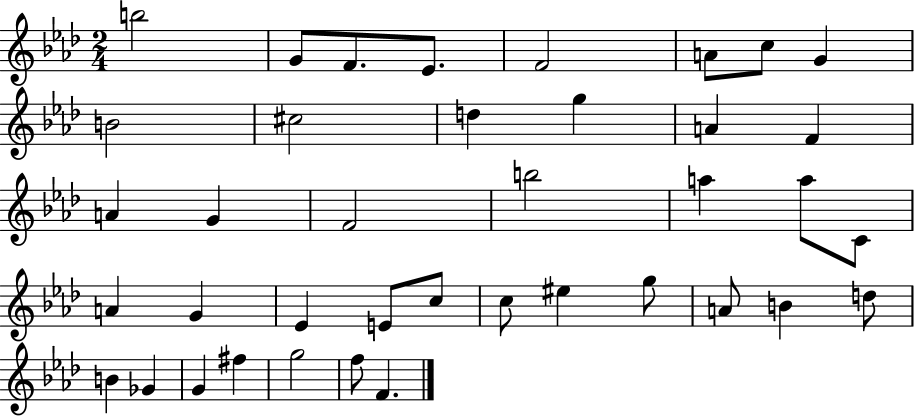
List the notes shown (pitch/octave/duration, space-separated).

B5/h G4/e F4/e. Eb4/e. F4/h A4/e C5/e G4/q B4/h C#5/h D5/q G5/q A4/q F4/q A4/q G4/q F4/h B5/h A5/q A5/e C4/e A4/q G4/q Eb4/q E4/e C5/e C5/e E#5/q G5/e A4/e B4/q D5/e B4/q Gb4/q G4/q F#5/q G5/h F5/e F4/q.